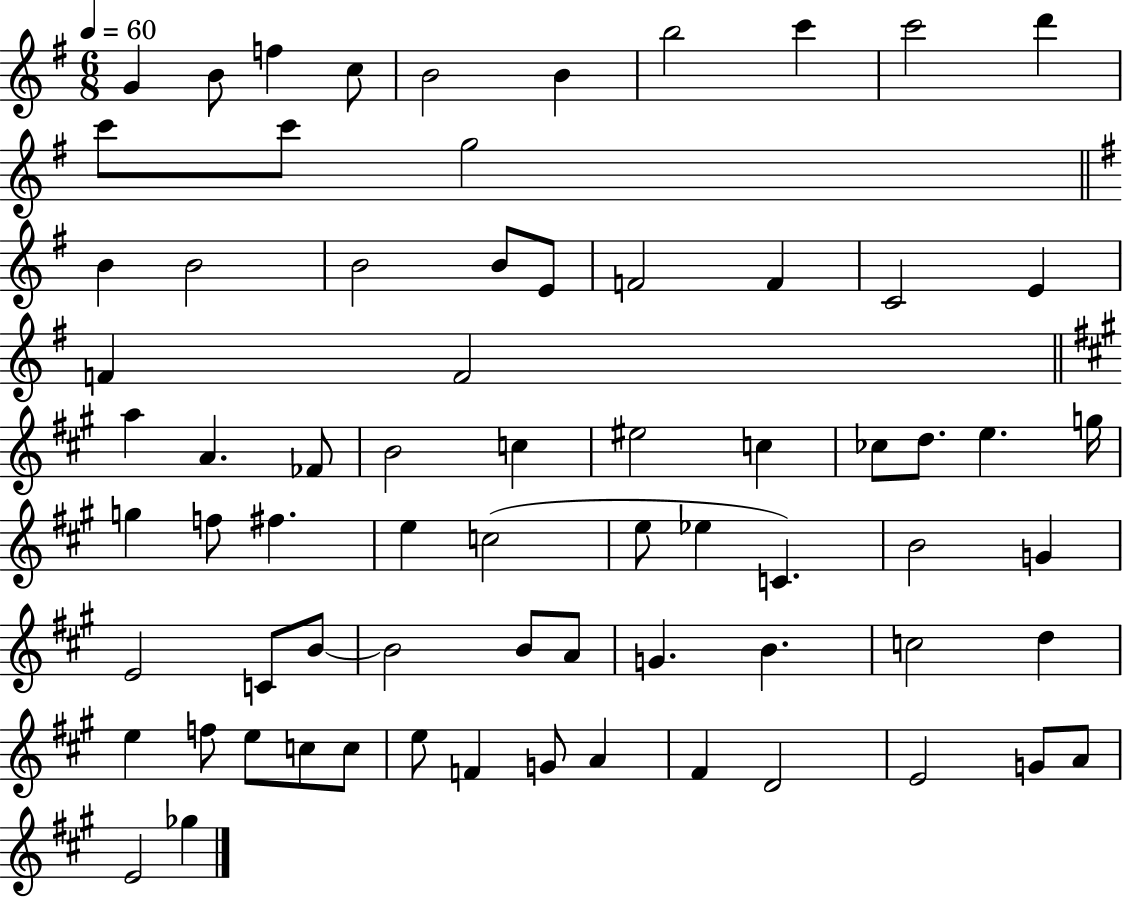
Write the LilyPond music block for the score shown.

{
  \clef treble
  \numericTimeSignature
  \time 6/8
  \key g \major
  \tempo 4 = 60
  g'4 b'8 f''4 c''8 | b'2 b'4 | b''2 c'''4 | c'''2 d'''4 | \break c'''8 c'''8 g''2 | \bar "||" \break \key g \major b'4 b'2 | b'2 b'8 e'8 | f'2 f'4 | c'2 e'4 | \break f'4 f'2 | \bar "||" \break \key a \major a''4 a'4. fes'8 | b'2 c''4 | eis''2 c''4 | ces''8 d''8. e''4. g''16 | \break g''4 f''8 fis''4. | e''4 c''2( | e''8 ees''4 c'4.) | b'2 g'4 | \break e'2 c'8 b'8~ | b'2 b'8 a'8 | g'4. b'4. | c''2 d''4 | \break e''4 f''8 e''8 c''8 c''8 | e''8 f'4 g'8 a'4 | fis'4 d'2 | e'2 g'8 a'8 | \break e'2 ges''4 | \bar "|."
}